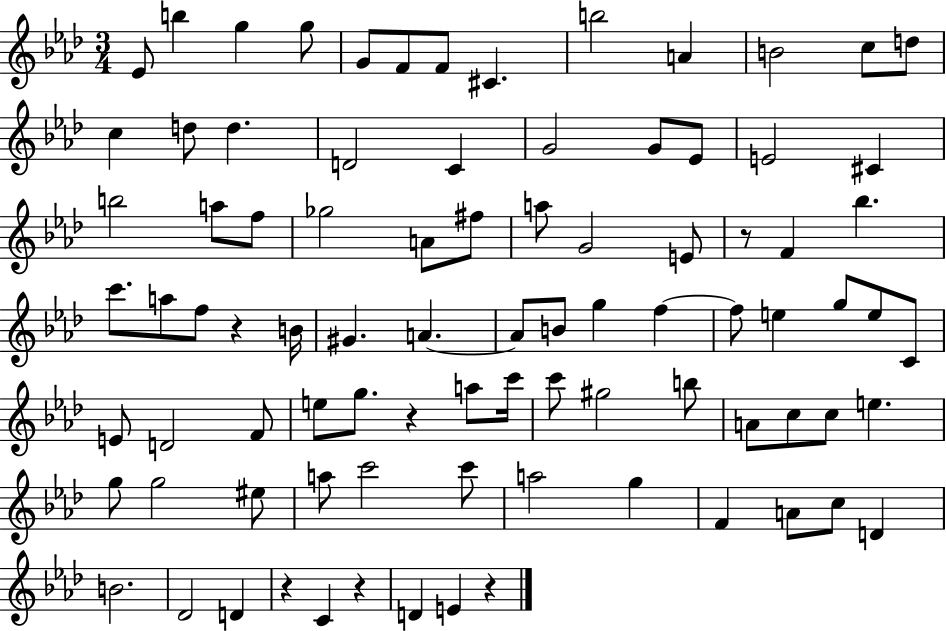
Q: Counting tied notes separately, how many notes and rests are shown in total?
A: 87